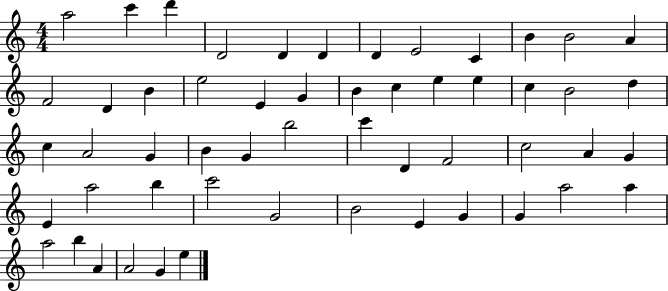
{
  \clef treble
  \numericTimeSignature
  \time 4/4
  \key c \major
  a''2 c'''4 d'''4 | d'2 d'4 d'4 | d'4 e'2 c'4 | b'4 b'2 a'4 | \break f'2 d'4 b'4 | e''2 e'4 g'4 | b'4 c''4 e''4 e''4 | c''4 b'2 d''4 | \break c''4 a'2 g'4 | b'4 g'4 b''2 | c'''4 d'4 f'2 | c''2 a'4 g'4 | \break e'4 a''2 b''4 | c'''2 g'2 | b'2 e'4 g'4 | g'4 a''2 a''4 | \break a''2 b''4 a'4 | a'2 g'4 e''4 | \bar "|."
}